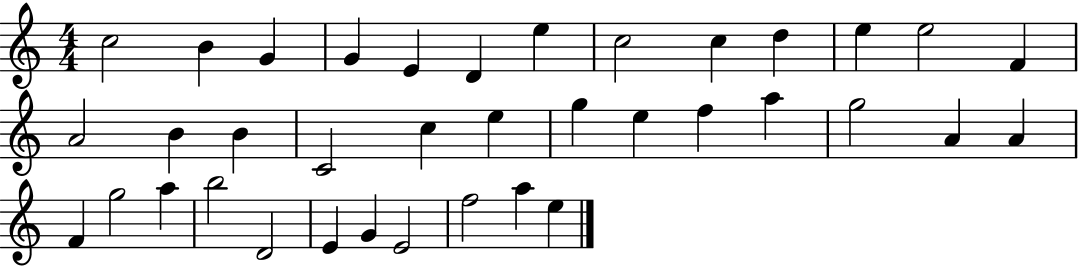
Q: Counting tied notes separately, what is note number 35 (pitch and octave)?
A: F5